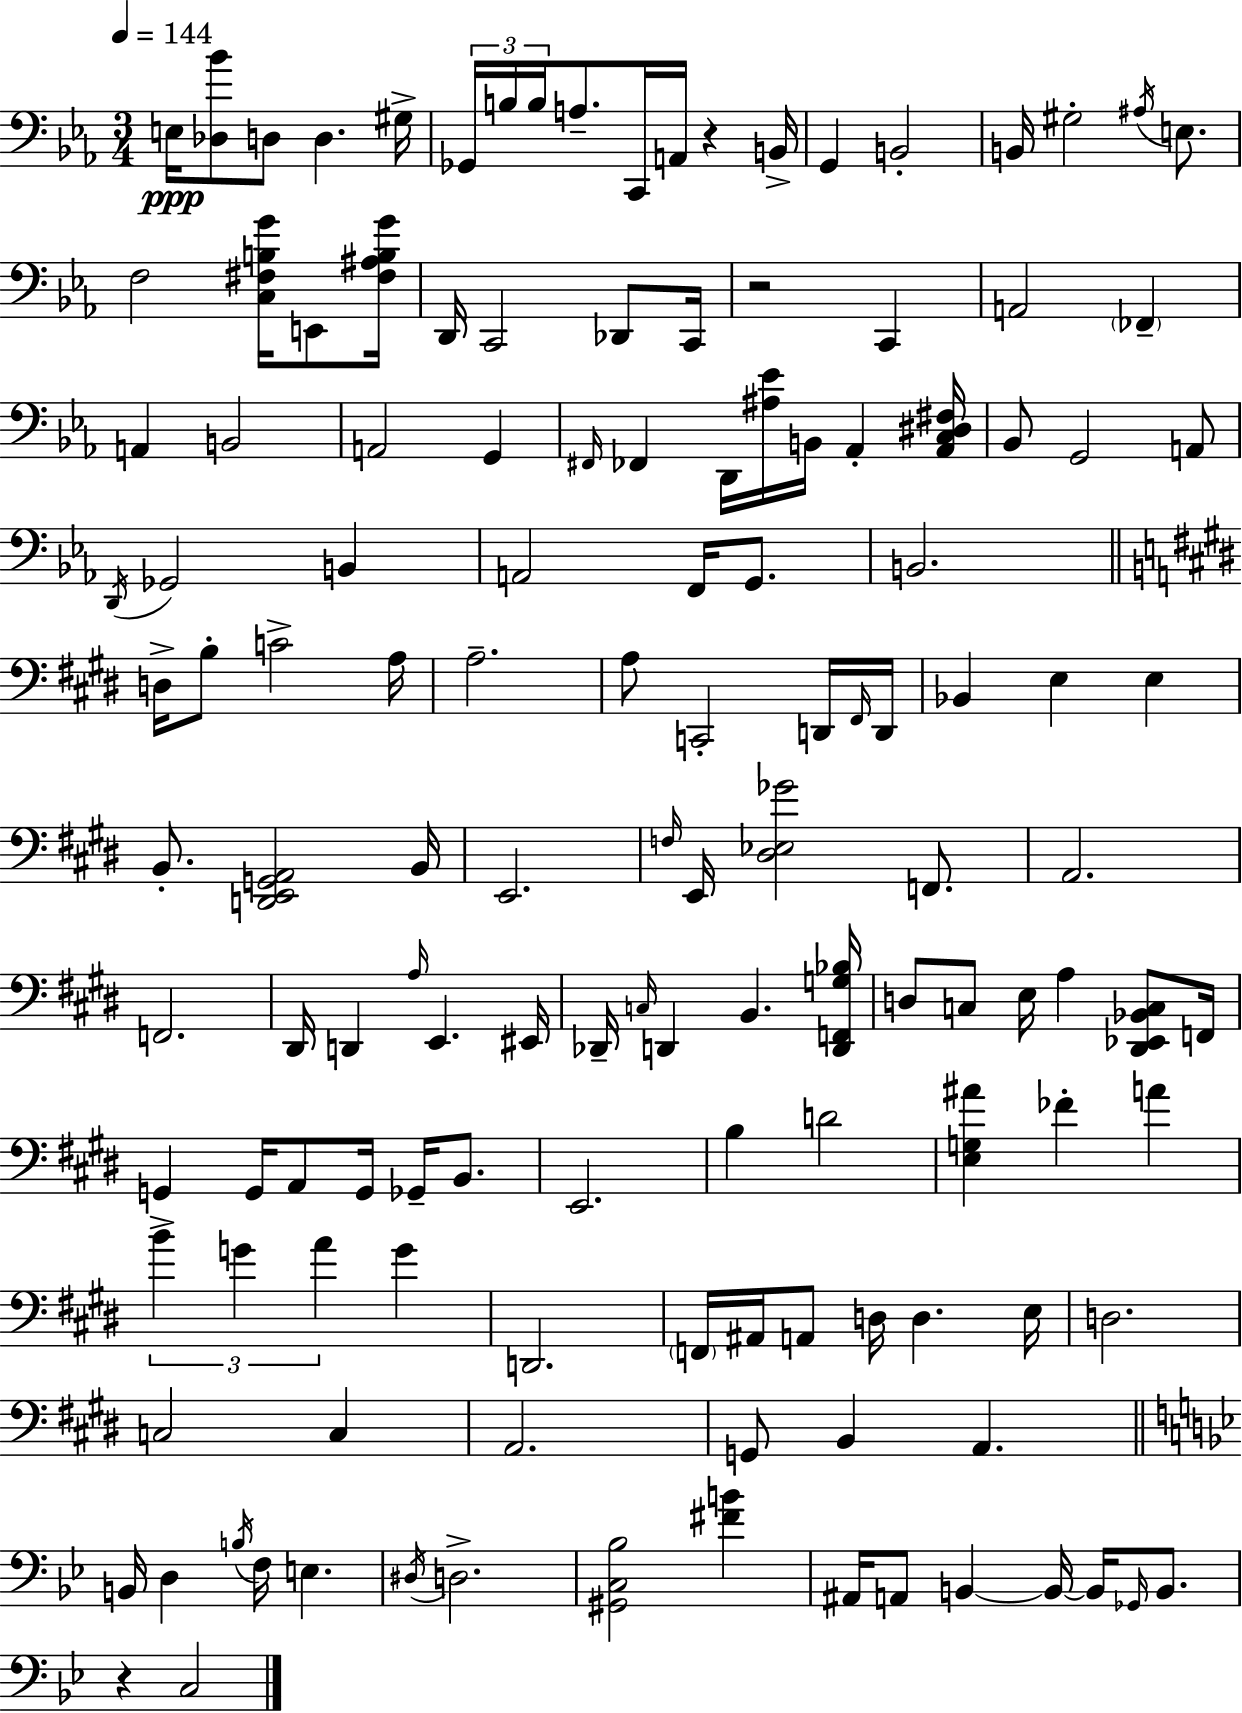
E3/s [Db3,Bb4]/e D3/e D3/q. G#3/s 3(Gb2/s B3/s B3/s) A3/e. C2/s A2/s R/q B2/s G2/q B2/h B2/s G#3/h {A#3/s} E3/e. F3/h [C3,F#3,B3,G4]/s E2/e [F#3,A#3,B3,G4]/s D2/s C2/h Db2/e C2/s R/h C2/q A2/h Fb2/q A2/q B2/h A2/h G2/q {F#2/s} Fb2/q D2/s [A#3,Eb4]/s B2/s Ab2/q [Ab2,C3,D#3,F#3]/s Bb2/e G2/h A2/e {D2/s} Gb2/h B2/q A2/h F2/s G2/e. B2/h. D3/s B3/e C4/h A3/s A3/h. A3/e C2/h D2/s {F#2/s} D2/s Bb2/q E3/q E3/q B2/e. [D2,E2,G2,A2]/h B2/s E2/h. {F3/s} E2/s [D#3,Eb3,Gb4]/h F2/e. A2/h. F2/h. D#2/s D2/q {A3/s} E2/q. E#2/s Db2/s {C3/s} D2/q B2/q. [D2,F2,G3,Bb3]/s D3/e C3/e E3/s A3/q [D#2,Eb2,Bb2,C3]/e F2/s G2/q G2/s A2/e G2/s Gb2/s B2/e. E2/h. B3/q D4/h [E3,G3,A#4]/q Fb4/q A4/q 3(B4/q G4/q A4/q) G4/q D2/h. F2/s A#2/s A2/e D3/s D3/q. E3/s D3/h. C3/h C3/q A2/h. G2/e B2/q A2/q. B2/s D3/q {B3/s} F3/s E3/q. {D#3/s} D3/h. [G#2,C3,Bb3]/h [F#4,B4]/q A#2/s A2/e B2/q B2/s B2/s {Gb2/s} B2/e. R/q C3/h